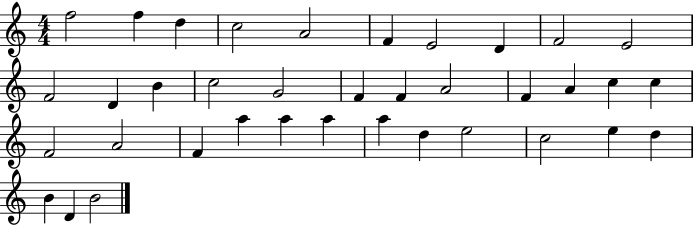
X:1
T:
M:4/4
L:1/8
K:C
f4 f2 d2 | c4 A4 | F2 E4 D2 | F4 E4 |
F4 D2 B2 | c4 G4 | F2 F2 A4 | F2 A2 c2 c2 |
F4 A4 | F2 a2 a2 a2 | a2 d2 e4 | c4 e2 d2 |
B2 D2 B4 |]